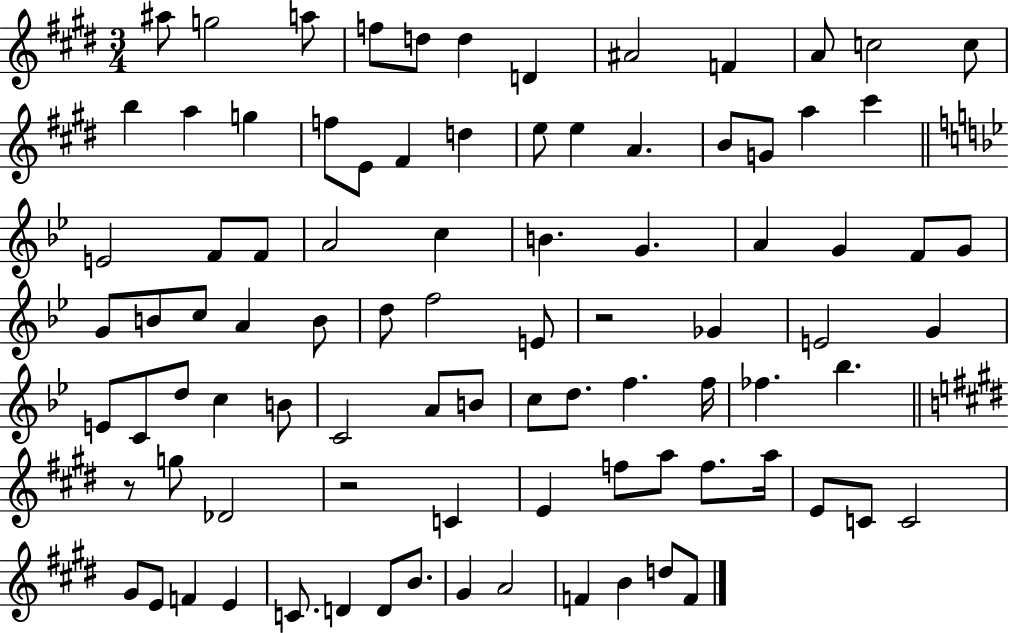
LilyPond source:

{
  \clef treble
  \numericTimeSignature
  \time 3/4
  \key e \major
  ais''8 g''2 a''8 | f''8 d''8 d''4 d'4 | ais'2 f'4 | a'8 c''2 c''8 | \break b''4 a''4 g''4 | f''8 e'8 fis'4 d''4 | e''8 e''4 a'4. | b'8 g'8 a''4 cis'''4 | \break \bar "||" \break \key bes \major e'2 f'8 f'8 | a'2 c''4 | b'4. g'4. | a'4 g'4 f'8 g'8 | \break g'8 b'8 c''8 a'4 b'8 | d''8 f''2 e'8 | r2 ges'4 | e'2 g'4 | \break e'8 c'8 d''8 c''4 b'8 | c'2 a'8 b'8 | c''8 d''8. f''4. f''16 | fes''4. bes''4. | \break \bar "||" \break \key e \major r8 g''8 des'2 | r2 c'4 | e'4 f''8 a''8 f''8. a''16 | e'8 c'8 c'2 | \break gis'8 e'8 f'4 e'4 | c'8. d'4 d'8 b'8. | gis'4 a'2 | f'4 b'4 d''8 f'8 | \break \bar "|."
}